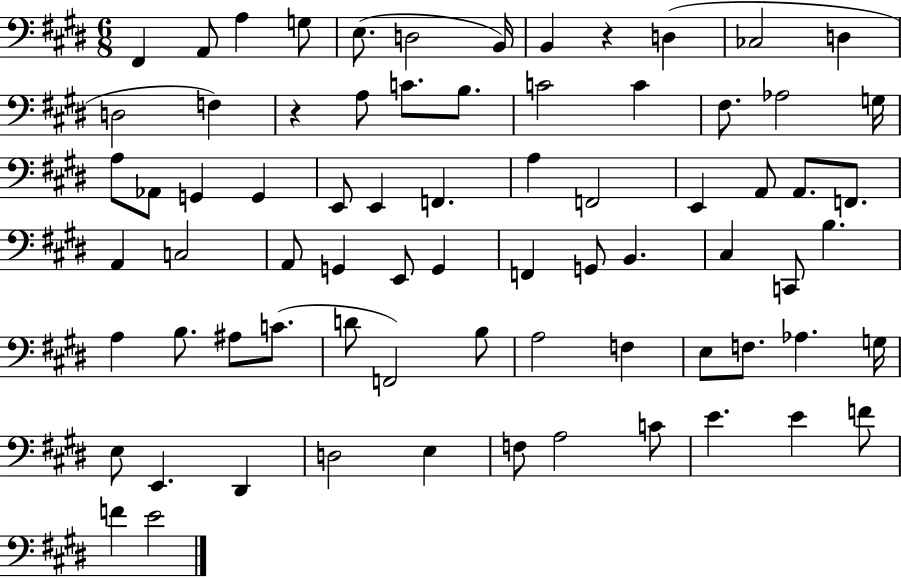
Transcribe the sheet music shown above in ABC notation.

X:1
T:
M:6/8
L:1/8
K:E clef=bass
F,,2 A,, A,2 =G, | (E,3/2 =D,4 B,,/2) | B,,2 z2 (=D,2 | _C,4 =D,2 |
=D,4 =F,2) | z2 A, =C3/2 B,3/2 | =C4 =C2 | F,3/2 _A,4 =G,/2 |
A, _A,, =G,,2 =G,,2 | E,, E,,2 =F,,3 | A,2 =F,,4 | E,,2 A,, A,,3/2 =F,,3/2 |
A,,2 =C,4 | A,, =G,,2 E,, =G,,2 | =F,,2 =G,, B,,3 | C,2 =C,, B,3 |
A,2 B,3/2 ^A, (=C3/2 | =D =F,,4) B, | A,4 =F,2 | E, =F,3/2 _A,3 =G,/2 |
E, E,,3 D,,2 | =D,4 E,2 | =F, A,4 =C | E3 E2 =F |
=F2 E4 |]